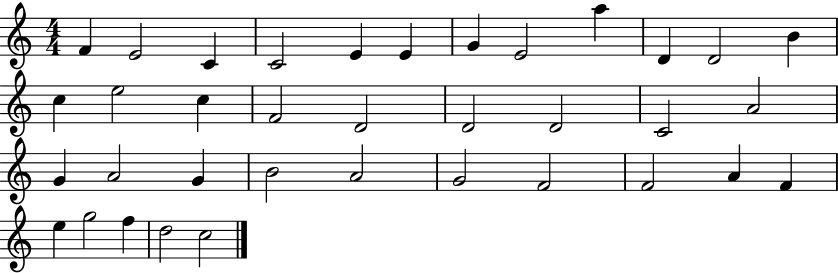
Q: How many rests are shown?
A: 0